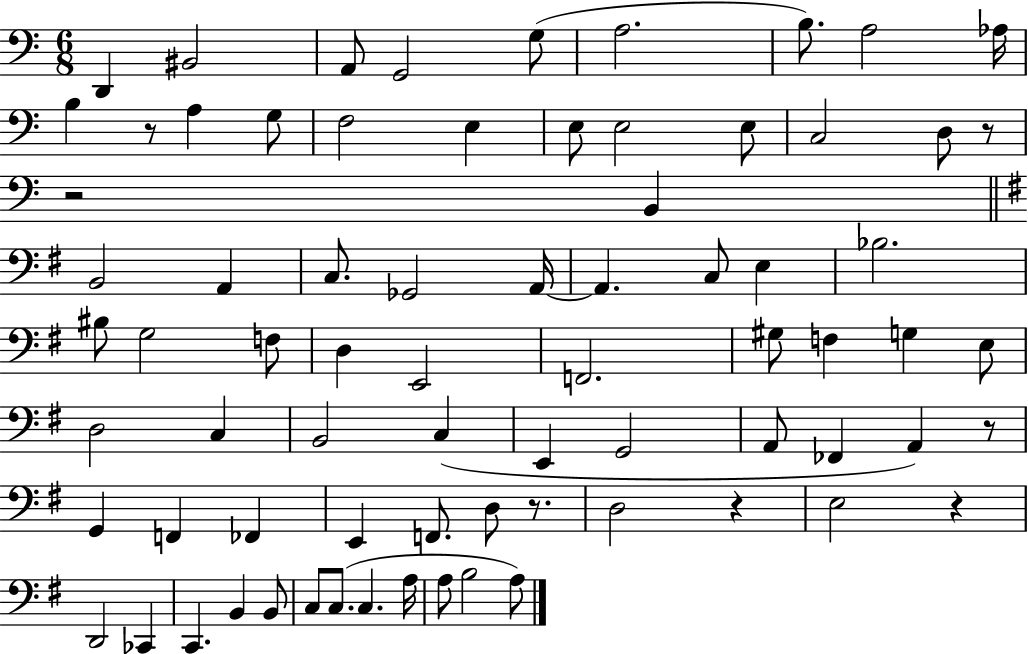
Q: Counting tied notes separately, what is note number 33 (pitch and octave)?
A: D3